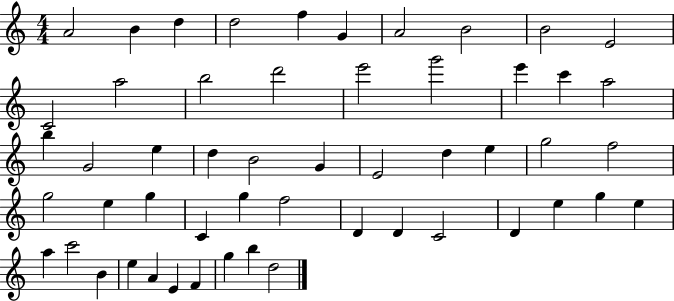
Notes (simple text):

A4/h B4/q D5/q D5/h F5/q G4/q A4/h B4/h B4/h E4/h C4/h A5/h B5/h D6/h E6/h G6/h E6/q C6/q A5/h B5/q G4/h E5/q D5/q B4/h G4/q E4/h D5/q E5/q G5/h F5/h G5/h E5/q G5/q C4/q G5/q F5/h D4/q D4/q C4/h D4/q E5/q G5/q E5/q A5/q C6/h B4/q E5/q A4/q E4/q F4/q G5/q B5/q D5/h